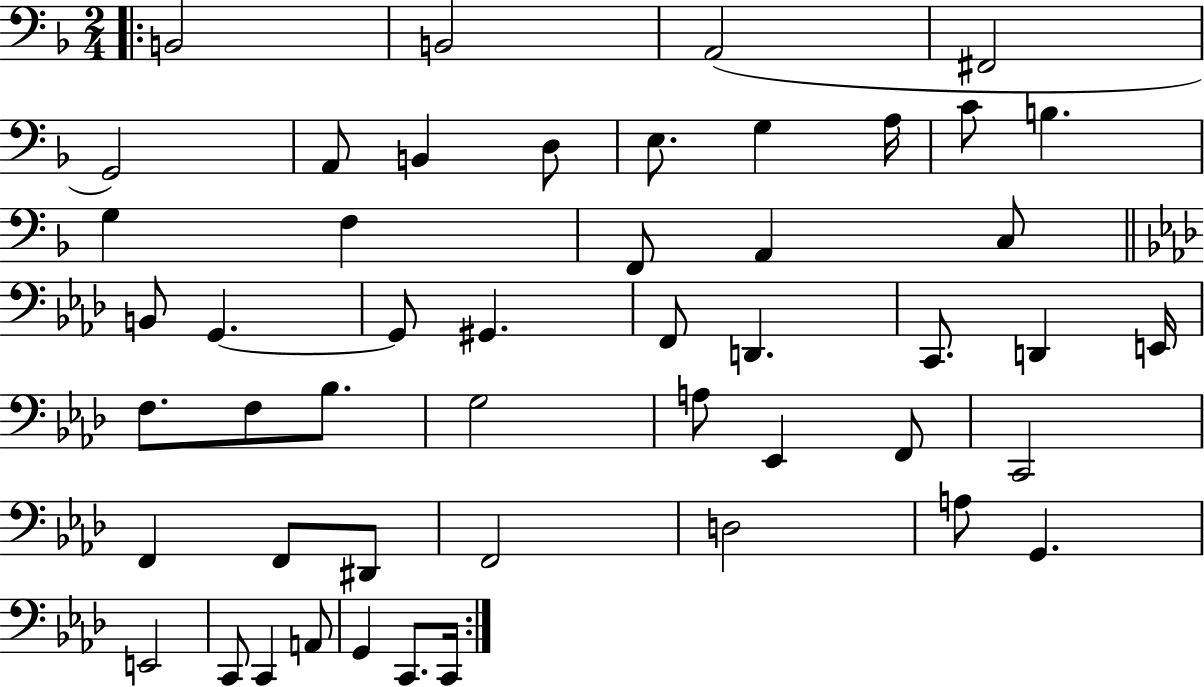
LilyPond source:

{
  \clef bass
  \numericTimeSignature
  \time 2/4
  \key f \major
  \repeat volta 2 { \bar ".|:" b,2 | b,2 | a,2( | fis,2 | \break g,2) | a,8 b,4 d8 | e8. g4 a16 | c'8 b4. | \break g4 f4 | f,8 a,4 c8 | \bar "||" \break \key aes \major b,8 g,4.~ | g,8 gis,4. | f,8 d,4. | c,8. d,4 e,16 | \break f8. f8 bes8. | g2 | a8 ees,4 f,8 | c,2 | \break f,4 f,8 dis,8 | f,2 | d2 | a8 g,4. | \break e,2 | c,8 c,4 a,8 | g,4 c,8. c,16 | }
}